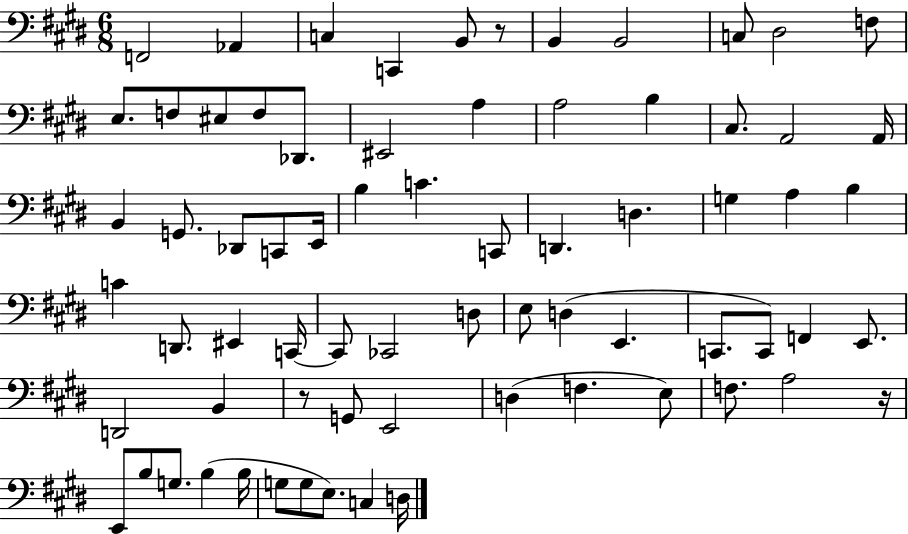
{
  \clef bass
  \numericTimeSignature
  \time 6/8
  \key e \major
  f,2 aes,4 | c4 c,4 b,8 r8 | b,4 b,2 | c8 dis2 f8 | \break e8. f8 eis8 f8 des,8. | eis,2 a4 | a2 b4 | cis8. a,2 a,16 | \break b,4 g,8. des,8 c,8 e,16 | b4 c'4. c,8 | d,4. d4. | g4 a4 b4 | \break c'4 d,8. eis,4 c,16~ | c,8 ces,2 d8 | e8 d4( e,4. | c,8. c,8) f,4 e,8. | \break d,2 b,4 | r8 g,8 e,2 | d4( f4. e8) | f8. a2 r16 | \break e,8 b8 g8. b4( b16 | g8 g8 e8.) c4 d16 | \bar "|."
}